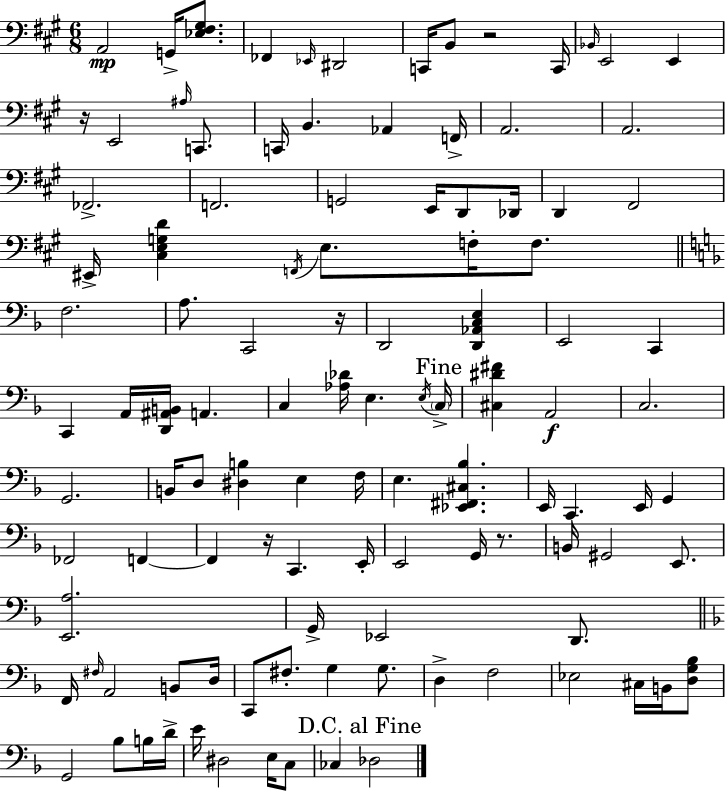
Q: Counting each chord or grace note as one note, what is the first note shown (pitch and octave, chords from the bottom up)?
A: A2